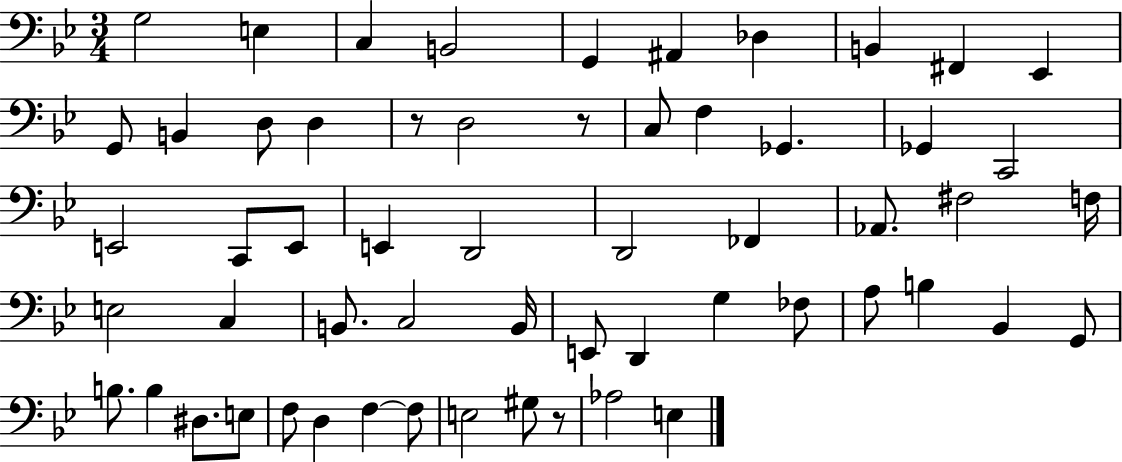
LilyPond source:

{
  \clef bass
  \numericTimeSignature
  \time 3/4
  \key bes \major
  g2 e4 | c4 b,2 | g,4 ais,4 des4 | b,4 fis,4 ees,4 | \break g,8 b,4 d8 d4 | r8 d2 r8 | c8 f4 ges,4. | ges,4 c,2 | \break e,2 c,8 e,8 | e,4 d,2 | d,2 fes,4 | aes,8. fis2 f16 | \break e2 c4 | b,8. c2 b,16 | e,8 d,4 g4 fes8 | a8 b4 bes,4 g,8 | \break b8. b4 dis8. e8 | f8 d4 f4~ f8 | e2 gis8 r8 | aes2 e4 | \break \bar "|."
}